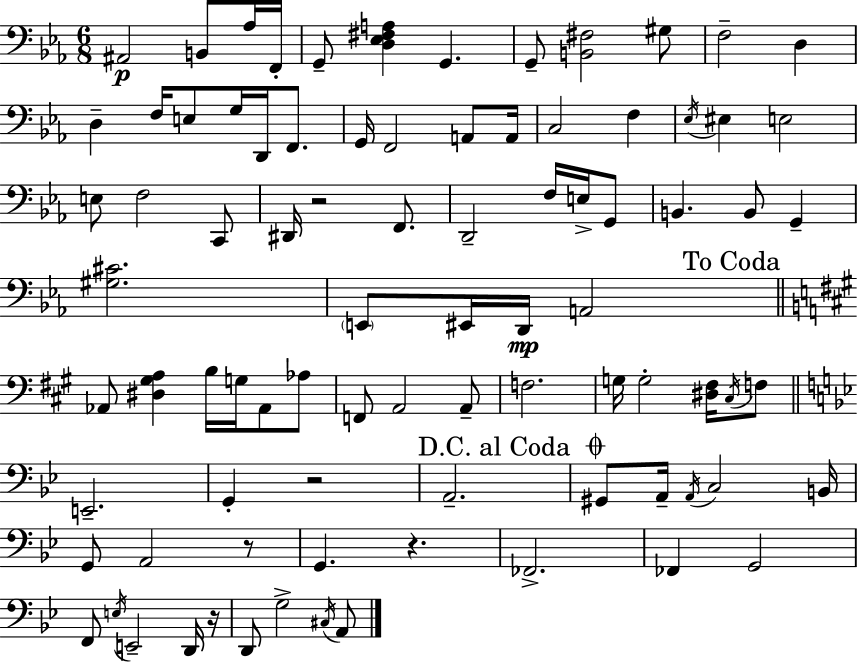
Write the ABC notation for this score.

X:1
T:
M:6/8
L:1/8
K:Eb clef=bass
!p!^A,,4 =B,, _A,/2 .F,,/2 | !tenuto!G,, [D,E,^F,=A,]2 G,,3 | !tenuto!G,, [=B,,^F,]4 ^G, | !tenuto!F,4 D,2 |
!tenuto!D,2 F,/2 =E, G,/2 D,,/2 F,,3/2 | G,,/2 F,,4 =A,, =A,,/2 | C,4 F,2 | {/E,/2} ^E,2 =E,4 |
=E, F,4 C,, | ^D,,/2 z4 F,,3/2 | !tenuto!D,,4 F,/2 !accent!=E,/2 G,, | =B,,3 =B,, !tenuto!G,,2 |
[^G,^C]6 | =E,, ^E,,/2 !mp!D,,/2 =A,,4 "^To Coda"||
K:A clef=bass
_A,, [^D,G,=A,]2 B,/2 =G,/2 _A,, _A, | =F,, A,,4 !tenuto!A,, | =F,6 | =G,/2 .=G,4 [^D,F,]/2 {/C,/2} =F, ||
K:Bb clef=bass
!tenuto!=E,,6 | .G,,2 z4 | !tenuto!A,,6 "^D.C. al Coda"| !coda!^G,, !tenuto!A,,/2 {/A,,/2} C,4 =B,,/2 |
G,, A,,4 z | G,,3 z3 | !accent!_F,,6 | _F,,2 G,,4 |
F,, {/=E,/2} !tenuto!=E,,4 D,,/2 z/2 | D,, !accent!G,4 {/^C,/2} A,, |]